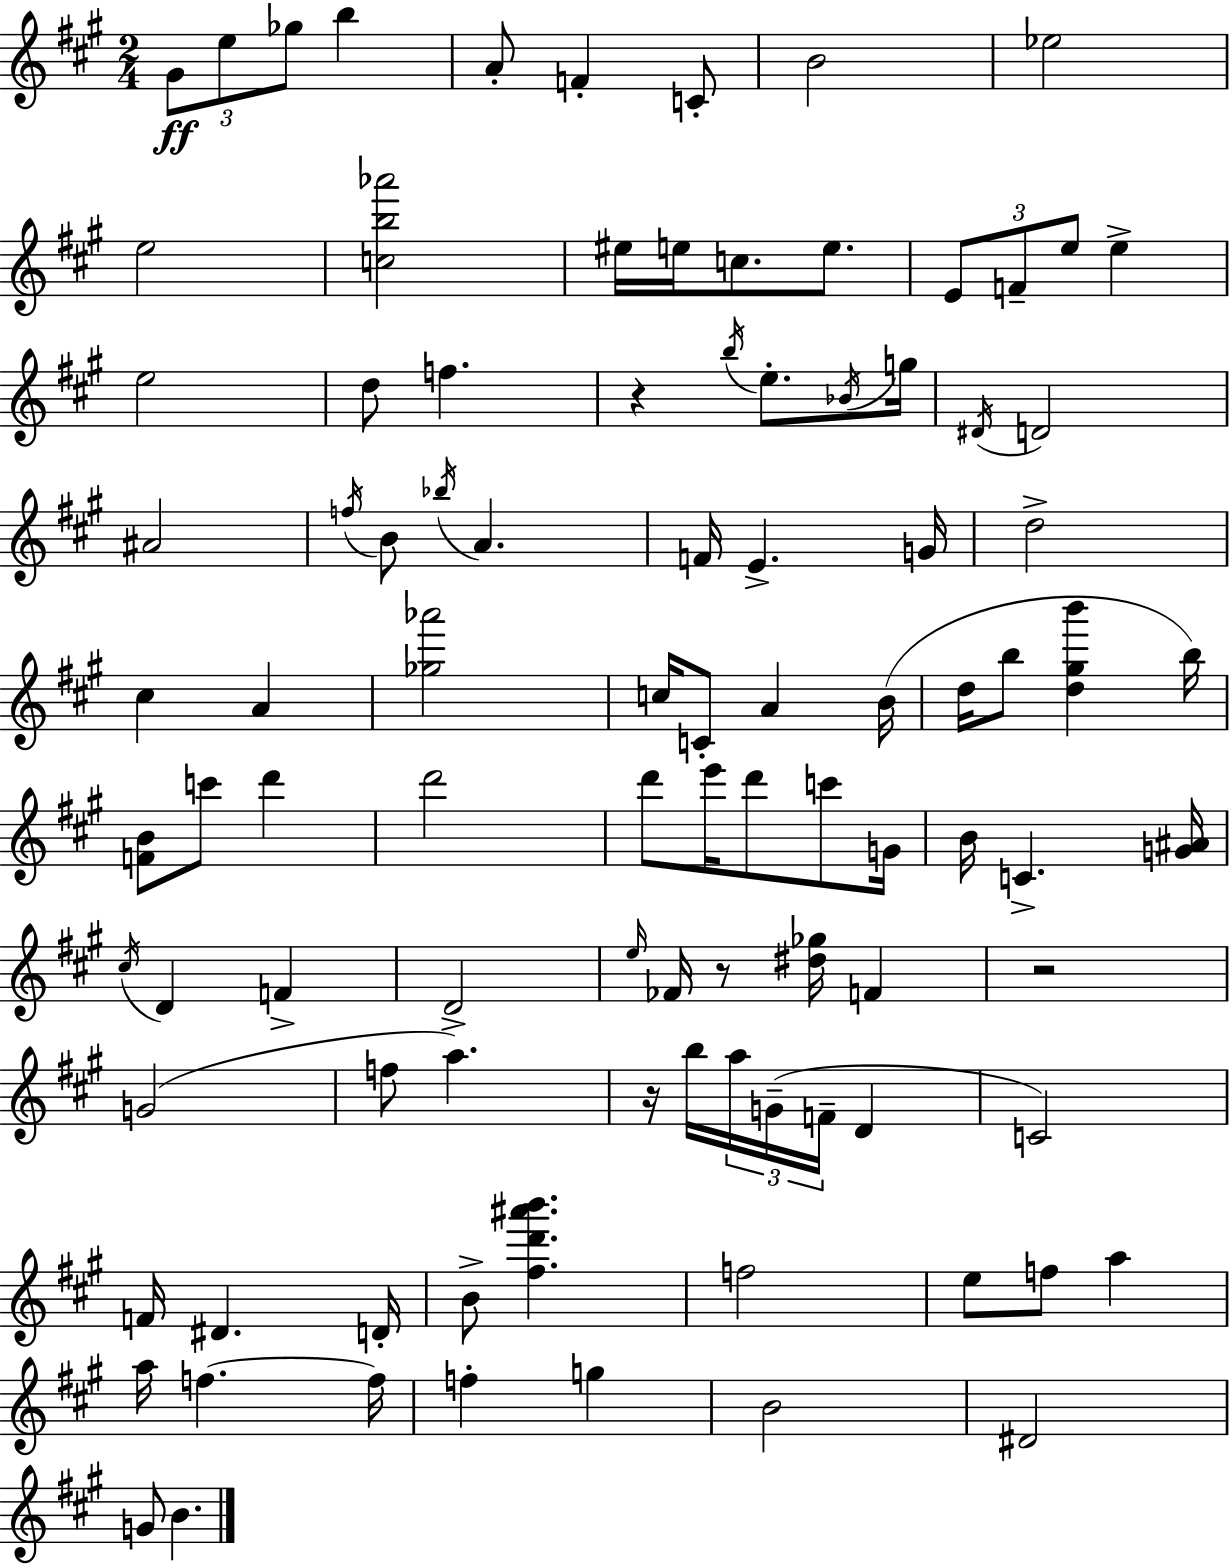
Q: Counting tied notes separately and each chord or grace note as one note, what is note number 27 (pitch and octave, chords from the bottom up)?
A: D#4